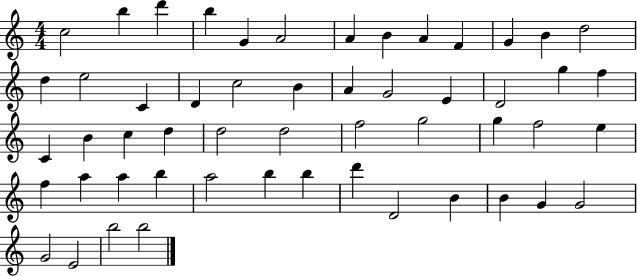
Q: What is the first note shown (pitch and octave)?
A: C5